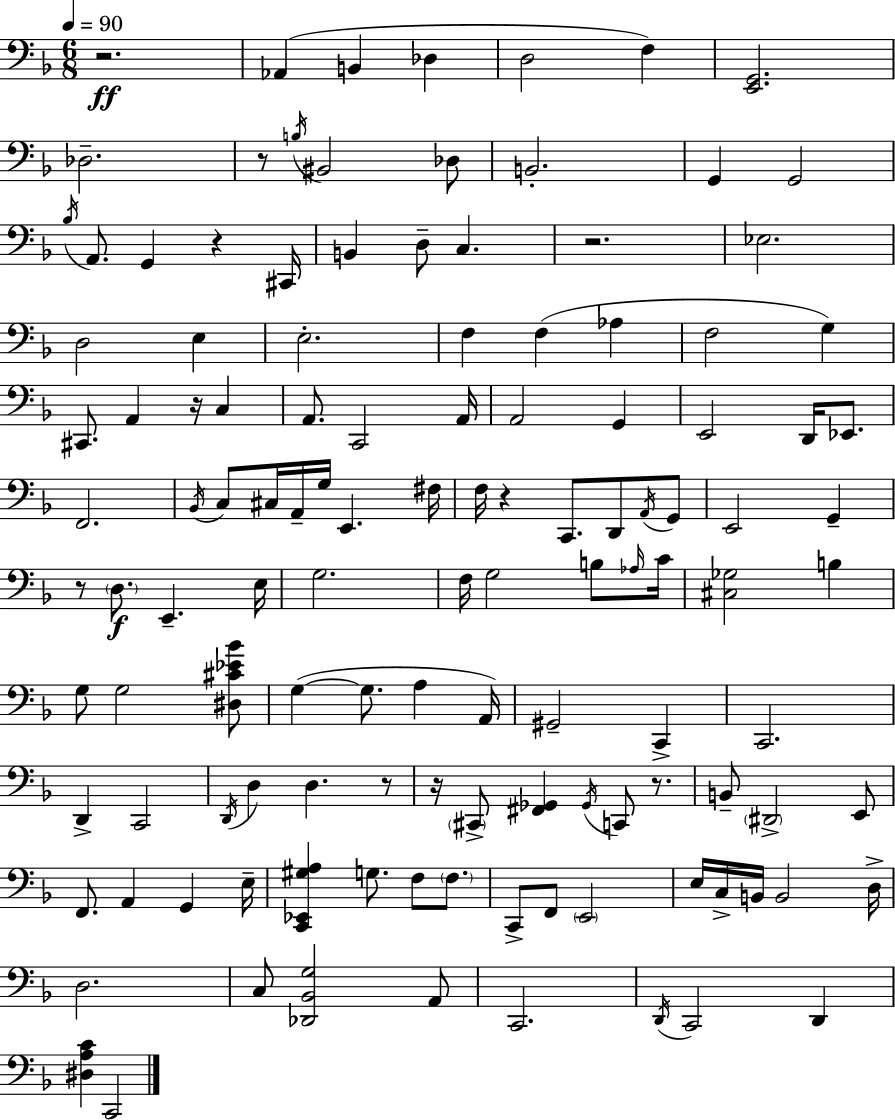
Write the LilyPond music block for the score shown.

{
  \clef bass
  \numericTimeSignature
  \time 6/8
  \key d \minor
  \tempo 4 = 90
  r2.\ff | aes,4( b,4 des4 | d2 f4) | <e, g,>2. | \break des2.-- | r8 \acciaccatura { b16 } bis,2 des8 | b,2.-. | g,4 g,2 | \break \acciaccatura { bes16 } a,8. g,4 r4 cis,16 | b,4 d8-- c4. | r2. | ees2. | \break d2 e4 | e2.-. | f4 f4( aes4 | f2 g4) | \break cis,8. a,4 r16 c4 | a,8. c,2 a,16 | a,2 g,4 | e,2 d,16 ees,8. | \break f,2. | \acciaccatura { bes,16 } c8 cis16 a,16-- g16 e,4. fis16 | f16 r4 c,8. d,8 \acciaccatura { a,16 } g,8 | e,2 g,4-- | \break r8 \parenthesize d8.\f e,4.-- e16 | g2. | f16 g2 b8 \grace { aes16 } c'16 | <cis ges>2 b4 | \break g8 g2 <dis cis' ees' bes'>8 | g4~( g8. a4 a,16) | gis,2-- c,4-> | c,2. | \break d,4-> c,2 | \acciaccatura { d,16 } d4 d4. r8 | r16 \parenthesize cis,8-> <fis, ges,>4 \acciaccatura { ges,16 } c,8 r8. | b,8-- \parenthesize dis,2-> e,8 | \break f,8. a,4 g,4 e16-- | <c, ees, gis a>4 g8. f8 \parenthesize f8. | c,8-> f,8 \parenthesize e,2 | e16 c16-> b,16 b,2 d16-> | \break d2. | c8 <des, bes, g>2 a,8 | c,2. | \acciaccatura { d,16 } c,2 d,4 | \break <dis a c'>4 c,2 | \bar "|."
}